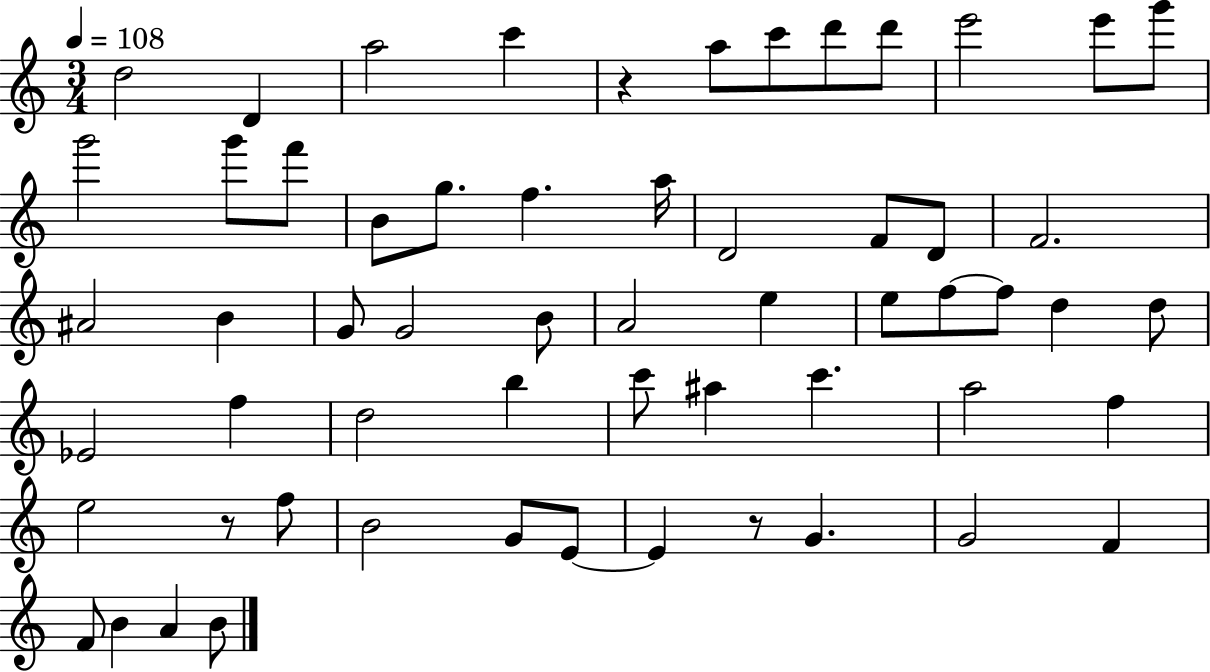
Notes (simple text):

D5/h D4/q A5/h C6/q R/q A5/e C6/e D6/e D6/e E6/h E6/e G6/e G6/h G6/e F6/e B4/e G5/e. F5/q. A5/s D4/h F4/e D4/e F4/h. A#4/h B4/q G4/e G4/h B4/e A4/h E5/q E5/e F5/e F5/e D5/q D5/e Eb4/h F5/q D5/h B5/q C6/e A#5/q C6/q. A5/h F5/q E5/h R/e F5/e B4/h G4/e E4/e E4/q R/e G4/q. G4/h F4/q F4/e B4/q A4/q B4/e